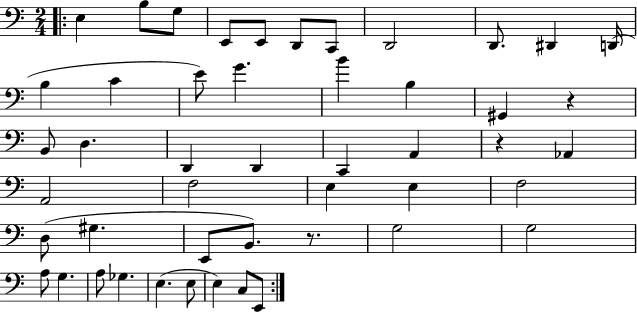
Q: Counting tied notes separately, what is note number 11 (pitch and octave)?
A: D2